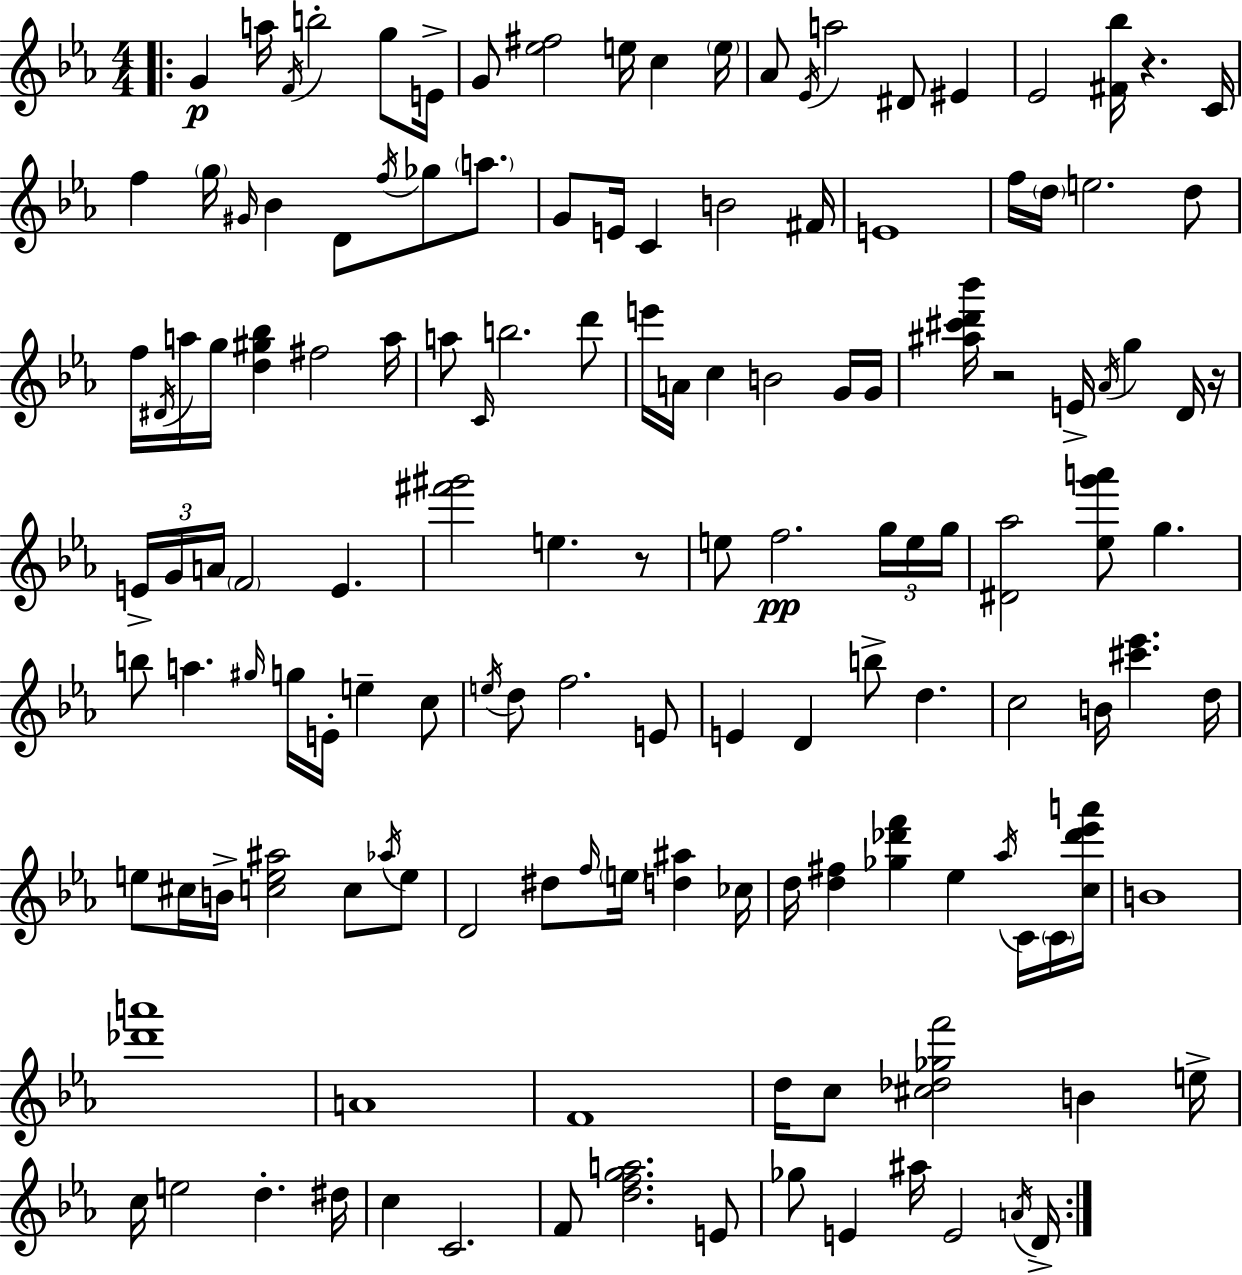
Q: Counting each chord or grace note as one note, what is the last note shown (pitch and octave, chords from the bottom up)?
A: D4